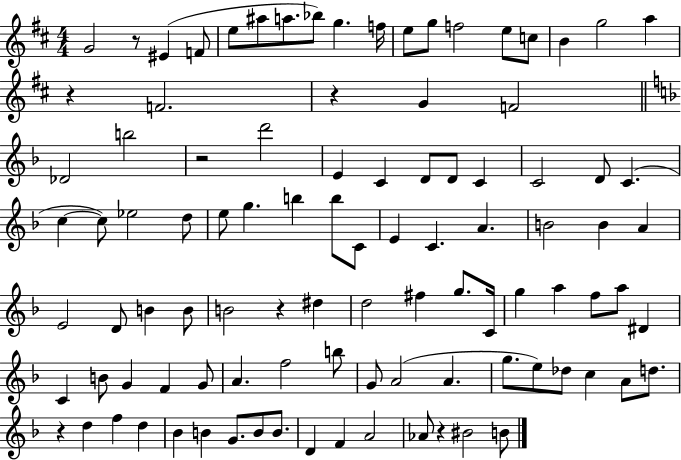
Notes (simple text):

G4/h R/e E#4/q F4/e E5/e A#5/e A5/e. Bb5/e G5/q. F5/s E5/e G5/e F5/h E5/e C5/e B4/q G5/h A5/q R/q F4/h. R/q G4/q F4/h Db4/h B5/h R/h D6/h E4/q C4/q D4/e D4/e C4/q C4/h D4/e C4/q. C5/q C5/e Eb5/h D5/e E5/e G5/q. B5/q B5/e C4/e E4/q C4/q. A4/q. B4/h B4/q A4/q E4/h D4/e B4/q B4/e B4/h R/q D#5/q D5/h F#5/q G5/e. C4/s G5/q A5/q F5/e A5/e D#4/q C4/q B4/e G4/q F4/q G4/e A4/q. F5/h B5/e G4/e A4/h A4/q. G5/e. E5/e Db5/e C5/q A4/e D5/e. R/q D5/q F5/q D5/q Bb4/q B4/q G4/e. B4/e B4/e. D4/q F4/q A4/h Ab4/e R/q B#4/h B4/e